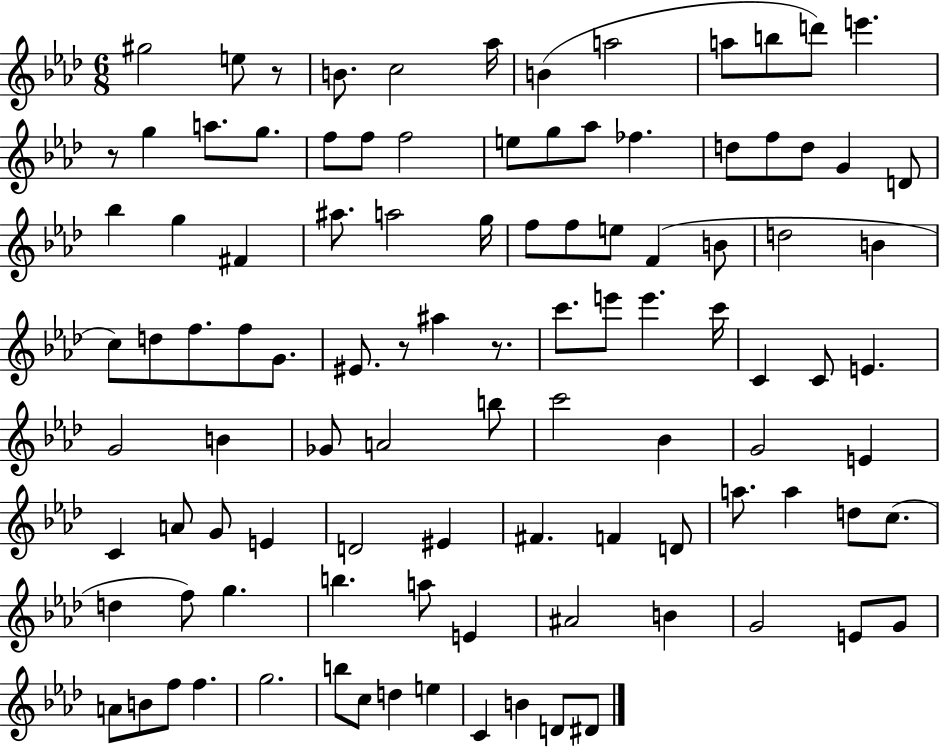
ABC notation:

X:1
T:
M:6/8
L:1/8
K:Ab
^g4 =e z | =B3/2 c4 a/2 | (=B2 =a4 | =a =b =d') =e'3 |
z g2 =a3/2 g3/2 | f f f4 | =e g a _f3 | =d f =d G2 =D |
b2 g2 ^F2 | ^a3/2 =a4 g/2 | f f =e (F2 =B | =d4 =B2 |
c) =d f3/2 f G3/2 | ^E3/2 z ^a2 z3/2 | c'3/2 =e' =e'3 c'/2 | C2 C =E3 |
G4 =B2 | _G =A4 =b | c'4 B2 | G4 =E2 |
C2 =A G =E2 | =D4 ^E2 | ^F3 =F2 =D | =a3/2 =a2 =d (c3/2 |
=d2 f) g3 | =b3 =a =E2 | ^A4 =B2 | G4 =E G |
=A =B f f3 | g6 | =b c =d2 =e2 | C2 =B2 =D ^D |]